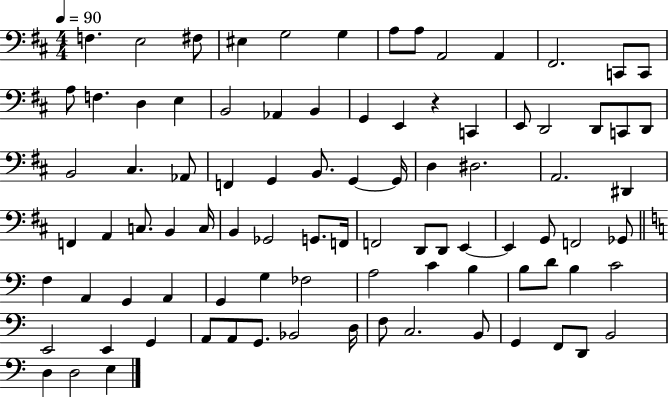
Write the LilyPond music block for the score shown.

{
  \clef bass
  \numericTimeSignature
  \time 4/4
  \key d \major
  \tempo 4 = 90
  f4. e2 fis8 | eis4 g2 g4 | a8 a8 a,2 a,4 | fis,2. c,8 c,8 | \break a8 f4. d4 e4 | b,2 aes,4 b,4 | g,4 e,4 r4 c,4 | e,8 d,2 d,8 c,8 d,8 | \break b,2 cis4. aes,8 | f,4 g,4 b,8. g,4~ g,16 | d4 dis2. | a,2. dis,4 | \break f,4 a,4 c8. b,4 c16 | b,4 ges,2 g,8. f,16 | f,2 d,8 d,8 e,4~ | e,4 g,8 f,2 ges,8 | \break \bar "||" \break \key c \major f4 a,4 g,4 a,4 | g,4 g4 fes2 | a2 c'4 b4 | b8 d'8 b4 c'2 | \break e,2 e,4 g,4 | a,8 a,8 g,8. bes,2 d16 | f8 c2. b,8 | g,4 f,8 d,8 b,2 | \break d4 d2 e4 | \bar "|."
}